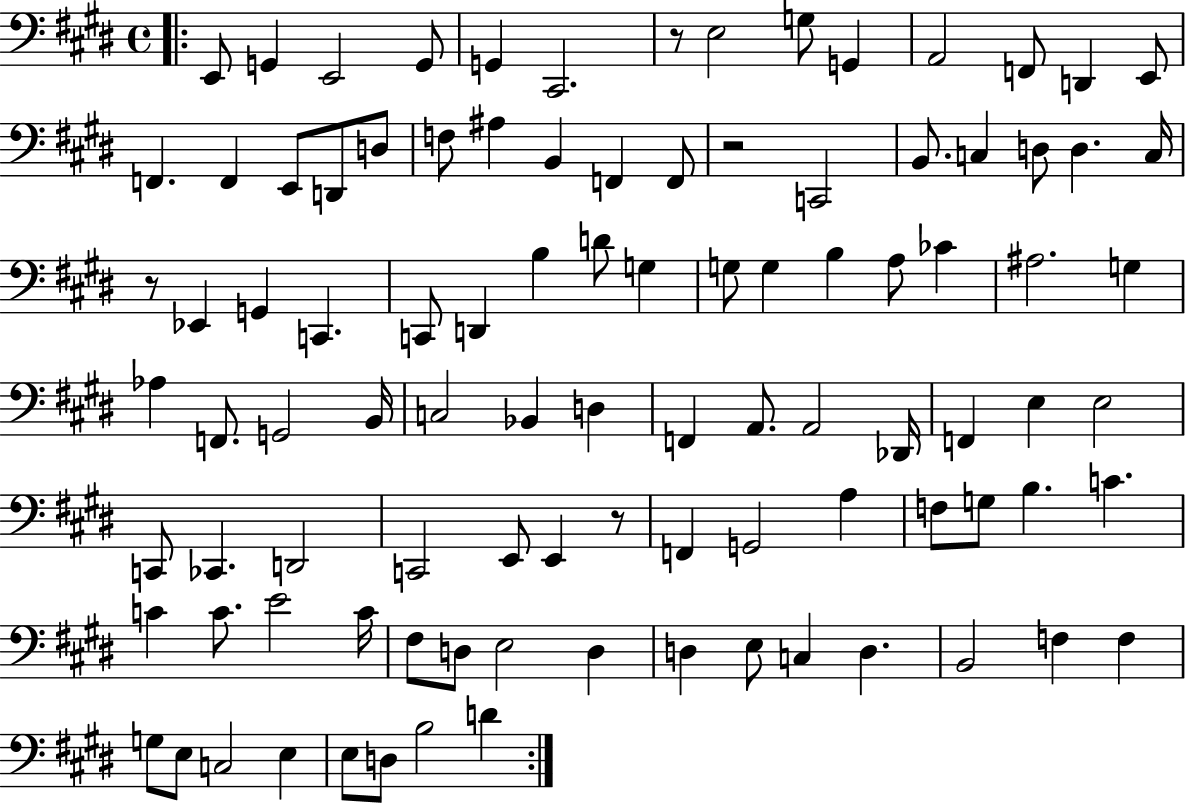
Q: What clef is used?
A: bass